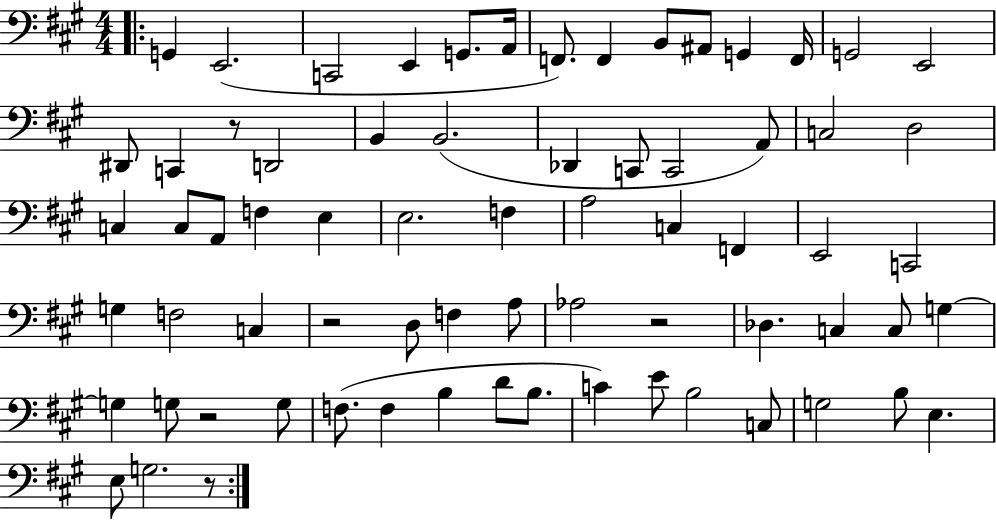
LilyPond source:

{
  \clef bass
  \numericTimeSignature
  \time 4/4
  \key a \major
  \repeat volta 2 { \bar ".|:" g,4 e,2.( | c,2 e,4 g,8. a,16 | f,8.) f,4 b,8 ais,8 g,4 f,16 | g,2 e,2 | \break dis,8 c,4 r8 d,2 | b,4 b,2.( | des,4 c,8 c,2 a,8) | c2 d2 | \break c4 c8 a,8 f4 e4 | e2. f4 | a2 c4 f,4 | e,2 c,2 | \break g4 f2 c4 | r2 d8 f4 a8 | aes2 r2 | des4. c4 c8 g4~ | \break g4 g8 r2 g8 | f8.( f4 b4 d'8 b8. | c'4) e'8 b2 c8 | g2 b8 e4. | \break e8 g2. r8 | }
}